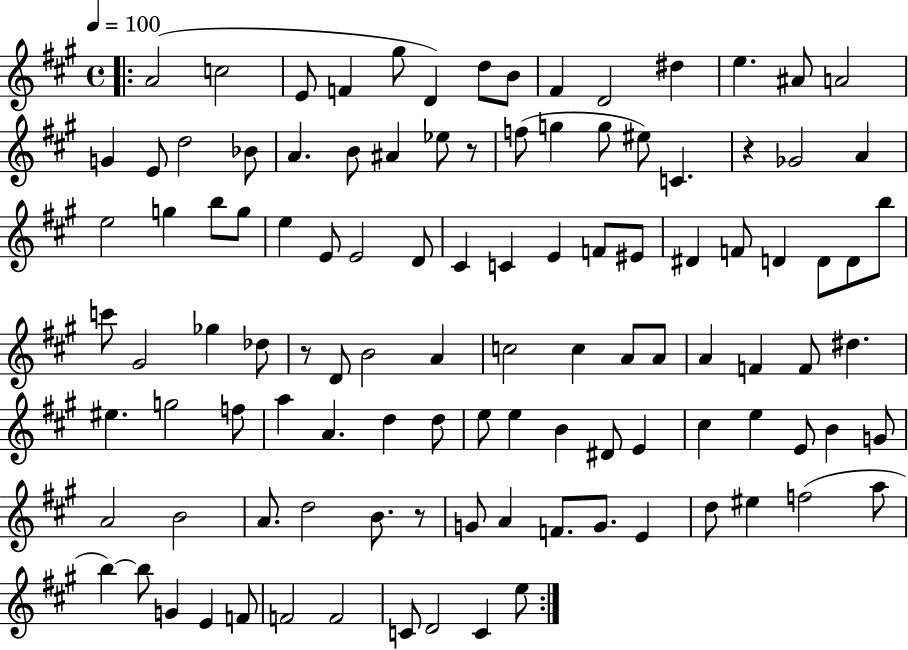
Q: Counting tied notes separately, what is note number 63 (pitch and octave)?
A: D#5